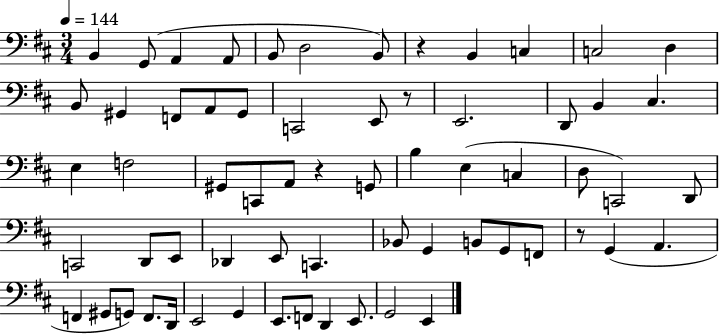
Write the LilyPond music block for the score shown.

{
  \clef bass
  \numericTimeSignature
  \time 3/4
  \key d \major
  \tempo 4 = 144
  b,4 g,8( a,4 a,8 | b,8 d2 b,8) | r4 b,4 c4 | c2 d4 | \break b,8 gis,4 f,8 a,8 gis,8 | c,2 e,8 r8 | e,2. | d,8 b,4 cis4. | \break e4 f2 | gis,8 c,8 a,8 r4 g,8 | b4 e4( c4 | d8 c,2) d,8 | \break c,2 d,8 e,8 | des,4 e,8 c,4. | bes,8 g,4 b,8 g,8 f,8 | r8 g,4( a,4. | \break f,4 gis,8 g,8) f,8. d,16 | e,2 g,4 | e,8. f,8 d,4 e,8. | g,2 e,4 | \break \bar "|."
}